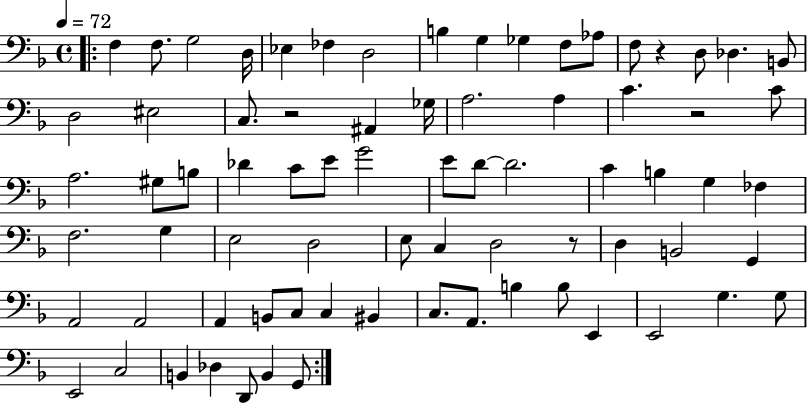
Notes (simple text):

F3/q F3/e. G3/h D3/s Eb3/q Fb3/q D3/h B3/q G3/q Gb3/q F3/e Ab3/e F3/e R/q D3/e Db3/q. B2/e D3/h E#3/h C3/e. R/h A#2/q Gb3/s A3/h. A3/q C4/q. R/h C4/e A3/h. G#3/e B3/e Db4/q C4/e E4/e G4/h E4/e D4/e D4/h. C4/q B3/q G3/q Fb3/q F3/h. G3/q E3/h D3/h E3/e C3/q D3/h R/e D3/q B2/h G2/q A2/h A2/h A2/q B2/e C3/e C3/q B#2/q C3/e. A2/e. B3/q B3/e E2/q E2/h G3/q. G3/e E2/h C3/h B2/q Db3/q D2/e B2/q G2/e